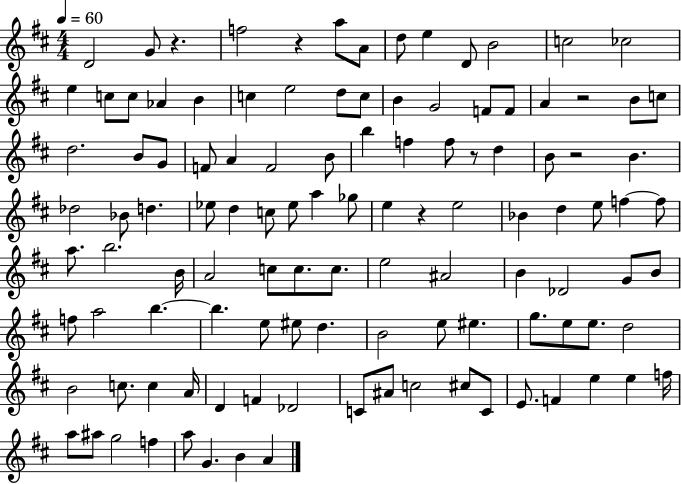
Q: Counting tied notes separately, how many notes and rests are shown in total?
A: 114